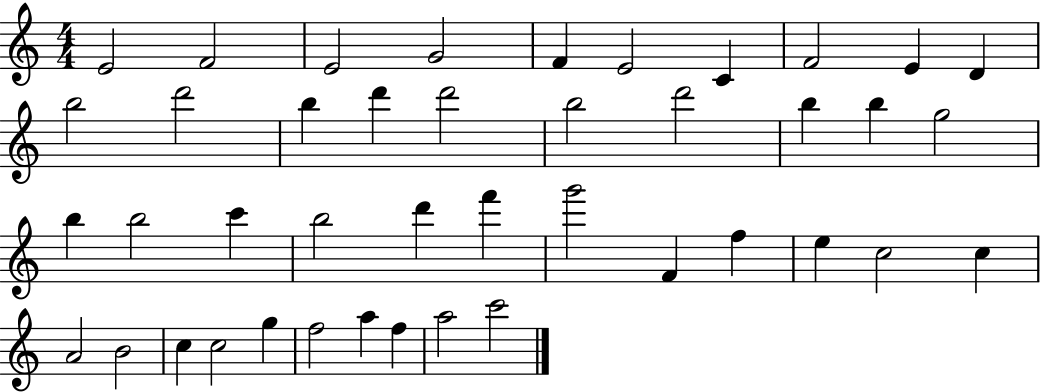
E4/h F4/h E4/h G4/h F4/q E4/h C4/q F4/h E4/q D4/q B5/h D6/h B5/q D6/q D6/h B5/h D6/h B5/q B5/q G5/h B5/q B5/h C6/q B5/h D6/q F6/q G6/h F4/q F5/q E5/q C5/h C5/q A4/h B4/h C5/q C5/h G5/q F5/h A5/q F5/q A5/h C6/h